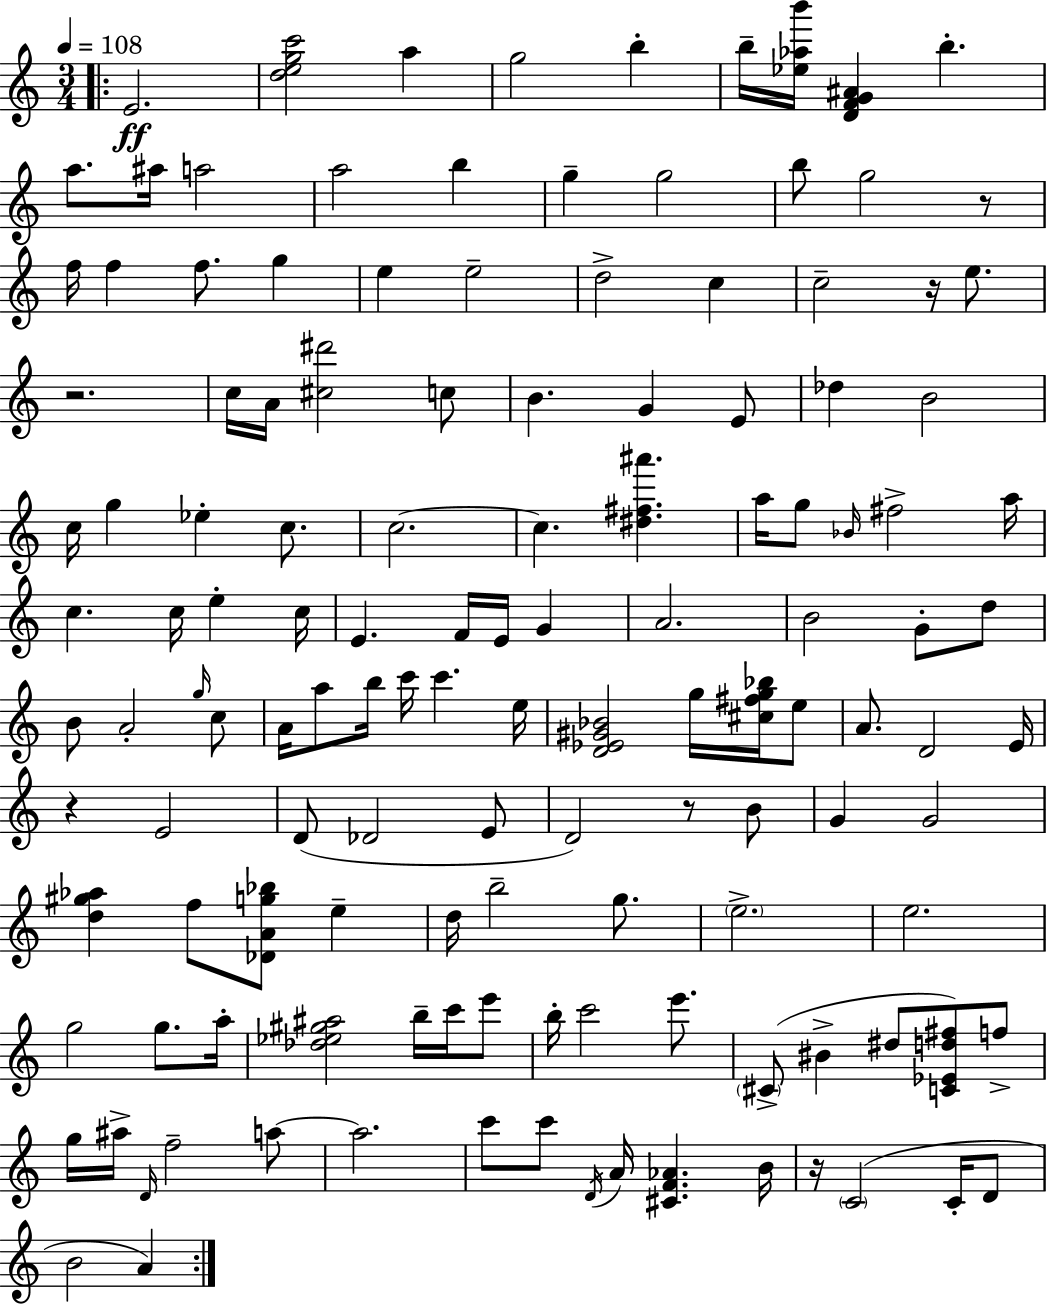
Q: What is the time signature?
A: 3/4